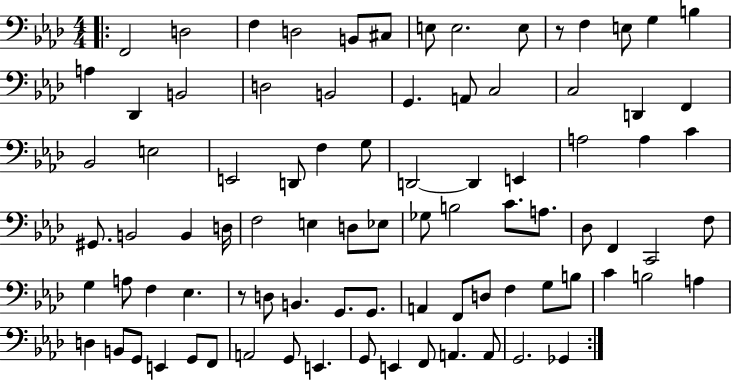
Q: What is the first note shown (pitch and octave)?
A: F2